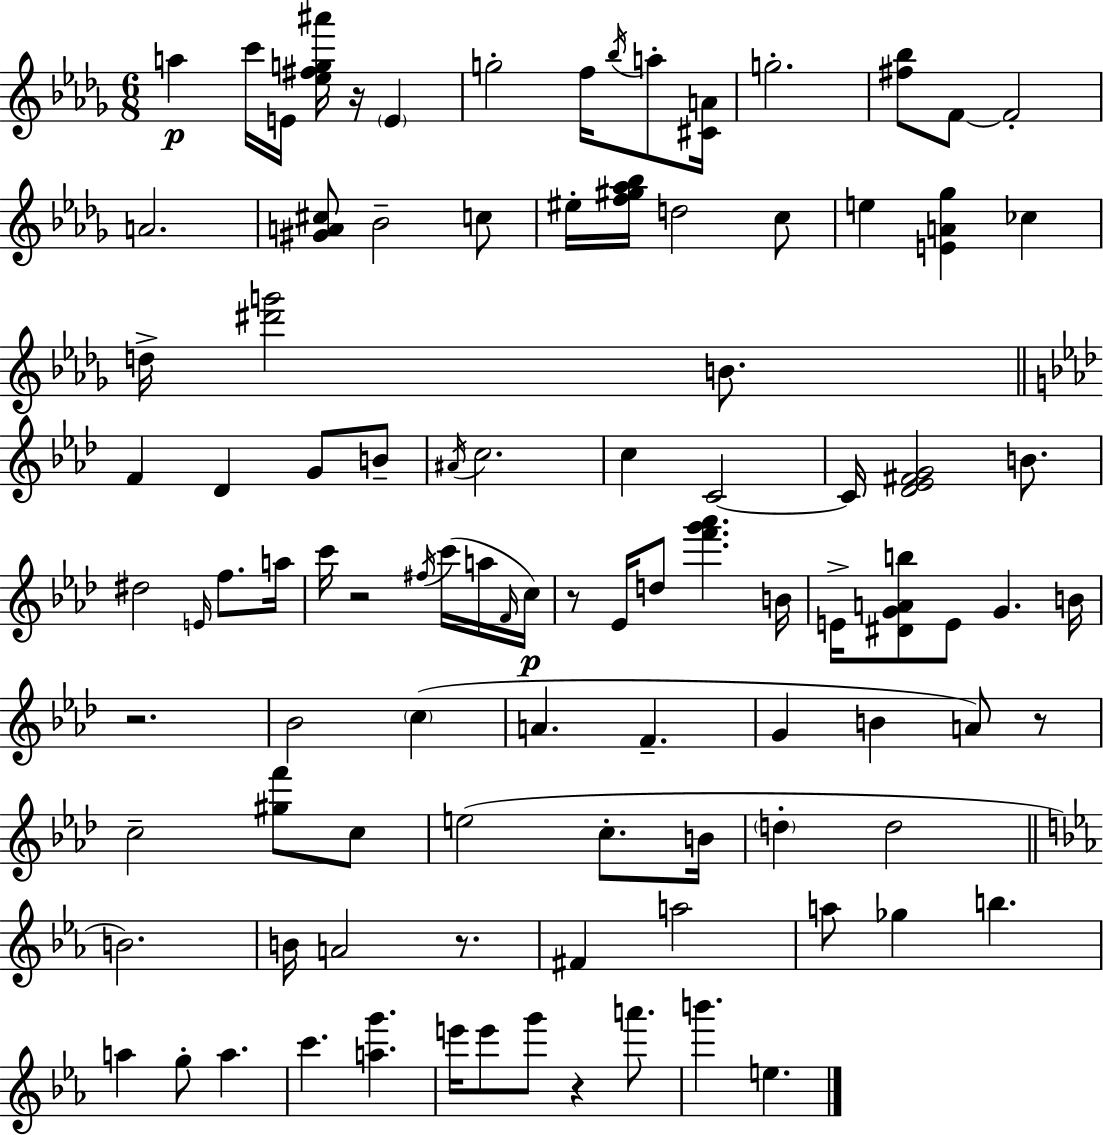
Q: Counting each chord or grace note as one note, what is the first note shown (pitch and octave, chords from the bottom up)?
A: A5